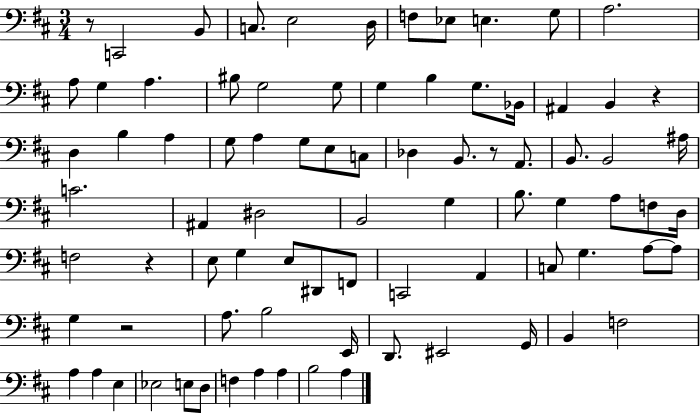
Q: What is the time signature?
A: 3/4